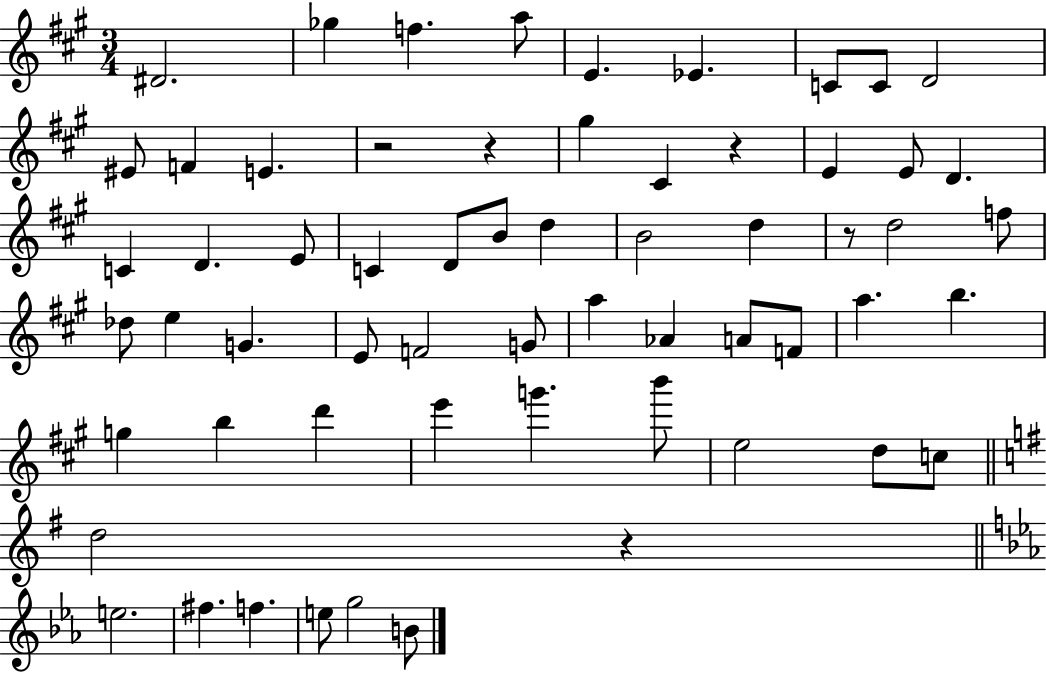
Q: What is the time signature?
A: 3/4